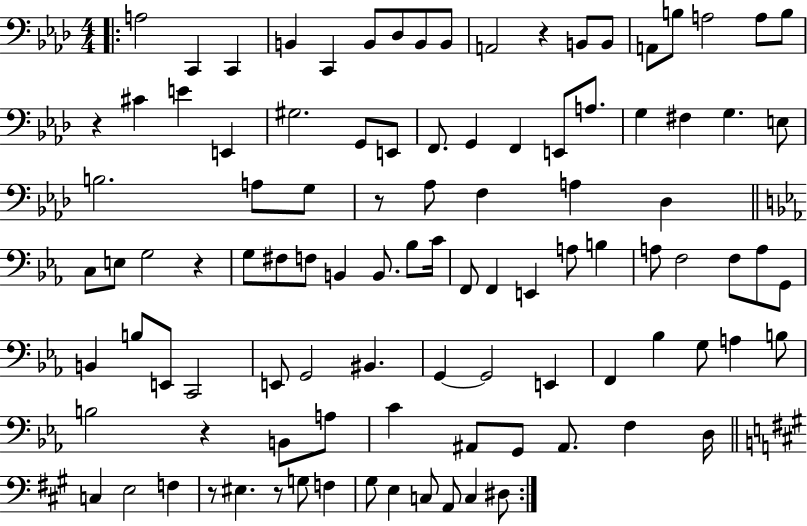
{
  \clef bass
  \numericTimeSignature
  \time 4/4
  \key aes \major
  \repeat volta 2 { \bar ".|:" a2 c,4 c,4 | b,4 c,4 b,8 des8 b,8 b,8 | a,2 r4 b,8 b,8 | a,8 b8 a2 a8 b8 | \break r4 cis'4 e'4 e,4 | gis2. g,8 e,8 | f,8. g,4 f,4 e,8 a8. | g4 fis4 g4. e8 | \break b2. a8 g8 | r8 aes8 f4 a4 des4 | \bar "||" \break \key c \minor c8 e8 g2 r4 | g8 fis8 f8 b,4 b,8. bes8 c'16 | f,8 f,4 e,4 a8 b4 | a8 f2 f8 a8 g,8 | \break b,4 b8 e,8 c,2 | e,8 g,2 bis,4. | g,4~ g,2 e,4 | f,4 bes4 g8 a4 b8 | \break b2 r4 b,8 a8 | c'4 ais,8 g,8 ais,8. f4 d16 | \bar "||" \break \key a \major c4 e2 f4 | r8 eis4. r8 g8 f4 | gis8 e4 c8 a,8 c4 dis8 | }
}